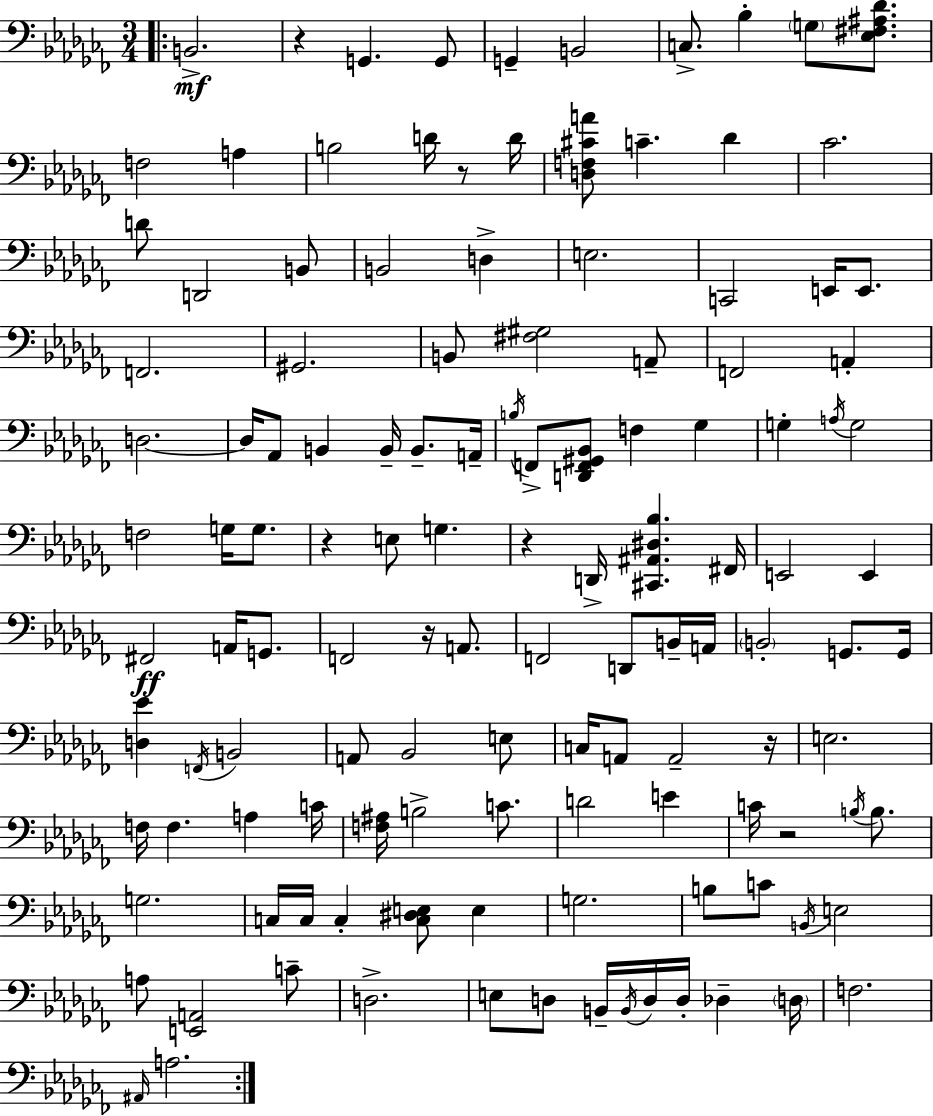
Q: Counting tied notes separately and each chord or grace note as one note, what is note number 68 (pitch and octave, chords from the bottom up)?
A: A2